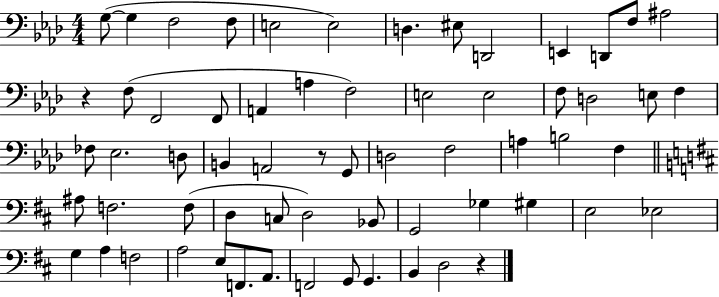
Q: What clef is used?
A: bass